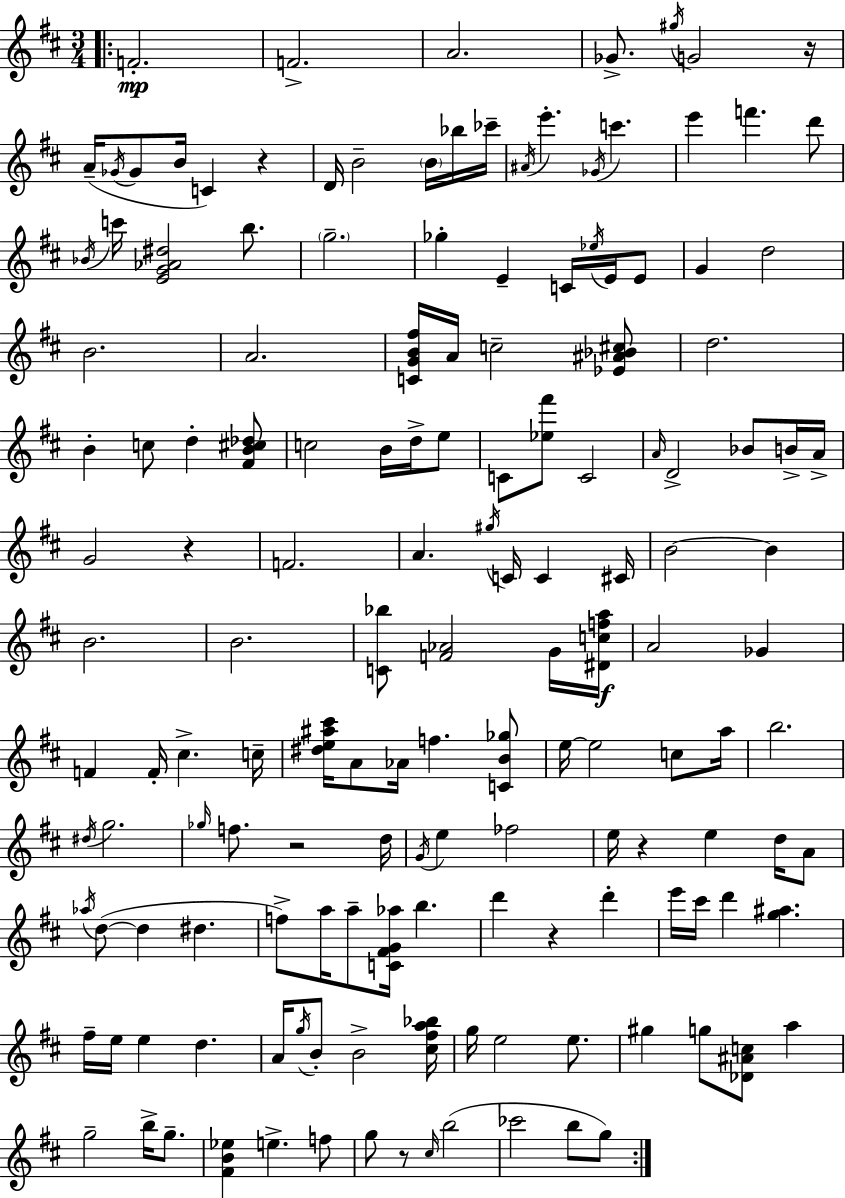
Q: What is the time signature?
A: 3/4